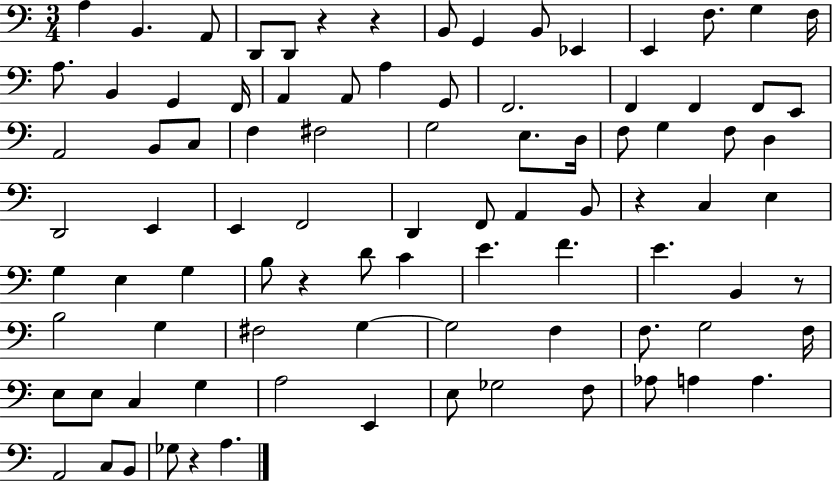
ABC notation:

X:1
T:
M:3/4
L:1/8
K:C clef=bass
A,2 B,,3 A,, | D,, D,, z2 z2 | B,, G,,2 B,, _E,,2 | E,,2 F,3/2 G,2 F,/2 |
A,3/2 B,,2 G,,2 F,,/2 | A,,2 A,, A,2 G,, | F,,6 | F,,2 F,,2 F,, E,, |
A,,4 B,, C, | F,2 ^F,4 | G,4 E,3/2 D,/2 | F, G,2 F, D,2 |
D,,4 E,,2 | E,,2 F,,4 | D,,2 F,, A,,2 B,, | z2 C,2 E,2 |
G,2 E,2 G,2 | B, z2 D C2 | E3 F3 | E3 B,,2 z |
B,4 G,2 | ^F,4 G,2- | G,4 F,2 | F,3/2 G,4 F,/2 |
E, E, C,2 G,2 | A,4 E,,2 | E, _G,4 F, | _A, =A,2 =A,3 |
A,,4 C, B,, | _G, z2 A,3 |]